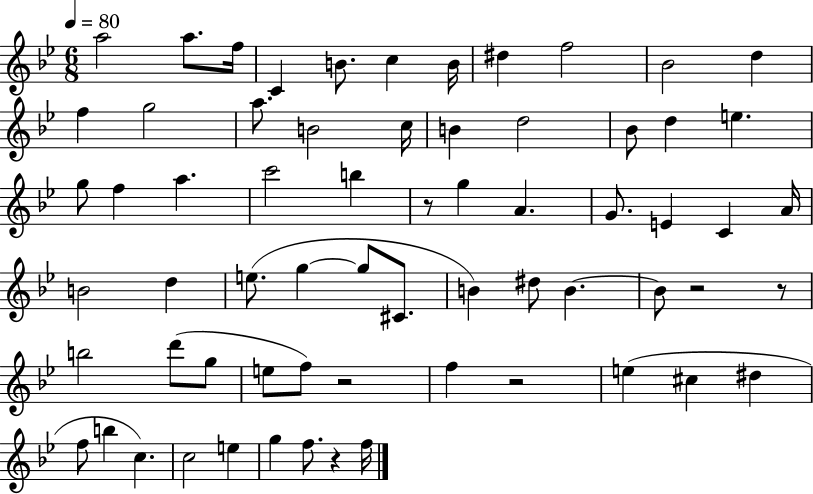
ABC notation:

X:1
T:
M:6/8
L:1/8
Q:1/4=80
K:Bb
a4 a3/2 f/2 | C2 =B3/2 c2 =B/2 | ^d2 f4 | B4 d2 |
f2 g4 | a3/2 =B4 c/2 | =B2 d4 | B d2 =e3 |
g f2 a3 | c'4 =b2 | z g2 A3 | G3/2 =E2 C2 A/2 |
=B4 d2 | (=e3/2 g2- g ^C3/2 | =B2) ^d =B3- | =B z4 z |
=b4 (d' g | =e f) z4 | f2 z4 | (=e2 ^c2 ^d2 |
f =b2 c3) | c4 =e2 | g2 f3/2 z2 f/2 |]